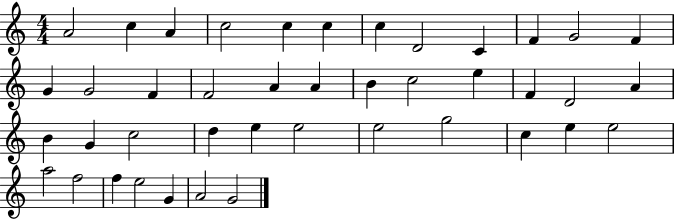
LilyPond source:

{
  \clef treble
  \numericTimeSignature
  \time 4/4
  \key c \major
  a'2 c''4 a'4 | c''2 c''4 c''4 | c''4 d'2 c'4 | f'4 g'2 f'4 | \break g'4 g'2 f'4 | f'2 a'4 a'4 | b'4 c''2 e''4 | f'4 d'2 a'4 | \break b'4 g'4 c''2 | d''4 e''4 e''2 | e''2 g''2 | c''4 e''4 e''2 | \break a''2 f''2 | f''4 e''2 g'4 | a'2 g'2 | \bar "|."
}